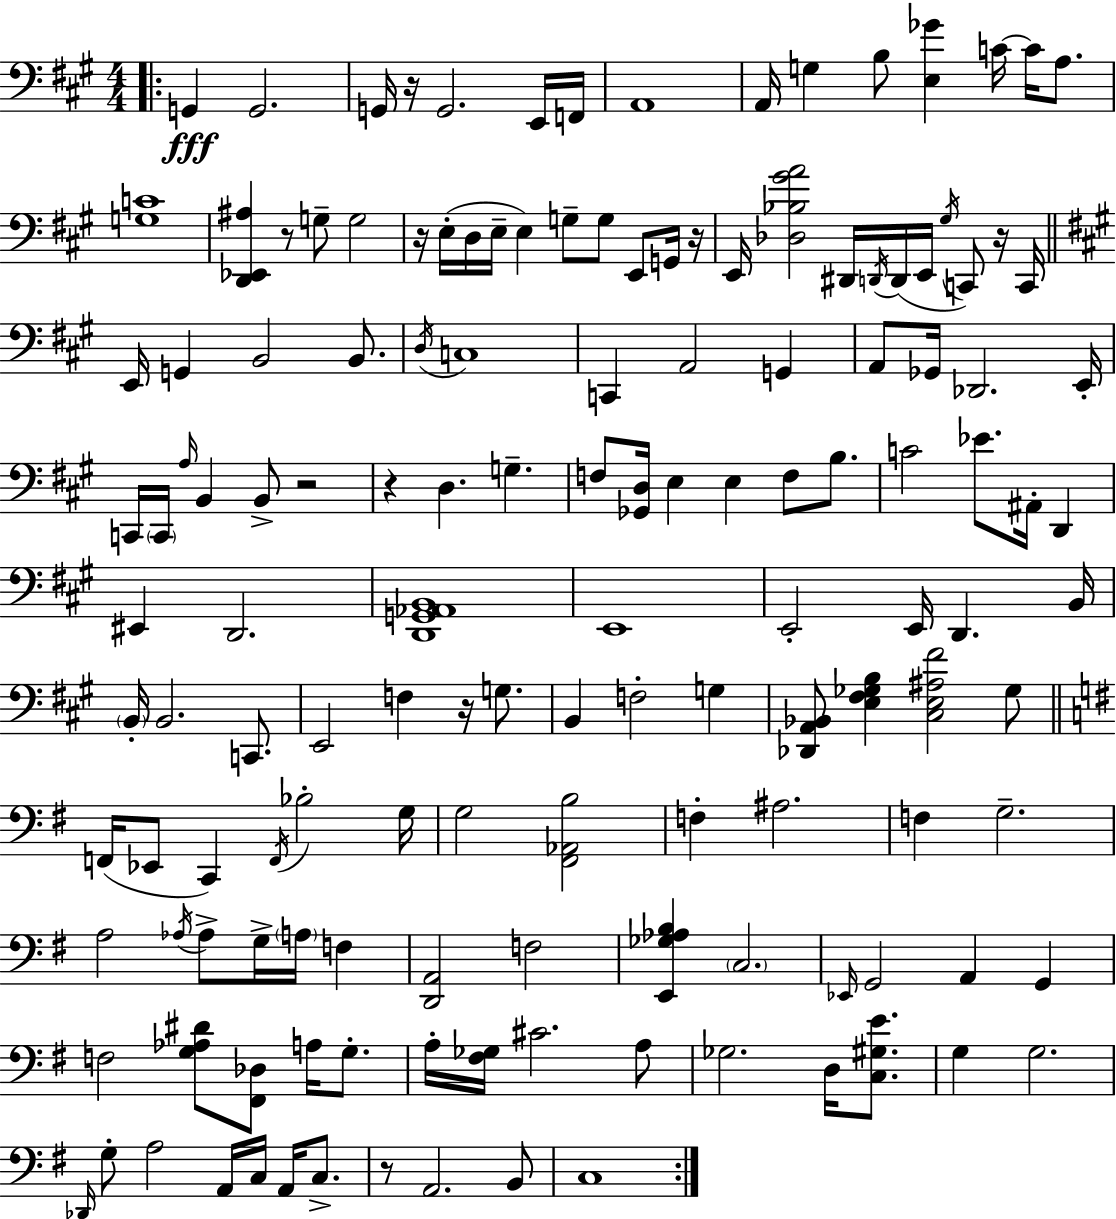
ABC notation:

X:1
T:
M:4/4
L:1/8
K:A clef=bass
|: !fff!=G,,2 =G,,6 | =G,,/2 z/2 =G,,6 E,,/2 =F,,/2 | A,,8 | A,,/2 =G,2 B, [E,_G]2 =C/2- =C/2 A,3/2 |
[=G,=C]8 | [D,,_E,,^A,]2 z !tenuto!=G, =G,4 | z/2 (.E,/2 D,/2 !tenuto!E,/2 E,2) !tenuto!=G, =G, E,, =G,,/2 z/2 | E,,/2 [_D,_B,GA]4 ^D,,/2 {/=D,,/2} (=D,,/2 E,,/2 {/G,/2} =C,,) z/2 =C,,/2 ||
K:A clef=bass
E,,/2 =G,,2 B,,4 B,,3/2 | {/D,/2} =C,8 | =C,,2 A,,4 =G,,2 | A,, _G,,/2 _D,,6 .E,,/2 |
=C,,/2 =C,,/2 {A,/2} B,,2 !accent!B,, z4 | z2 D,3 !tenuto!=G,3 | =F, [_G,,D,]/2 E,2 E,2 =F, B,3/2 | =C4 _E3/2 .^A,,/2 D,,2 |
^E,,2 D,,6 | [D,,=G,,_A,,B,,]8 | E,,8 | .E,,4 E,,/2 D,,3 B,,/2 |
.B,,/2 B,,6 =C,,3/2 | E,,4 =F,2 z/2 =G,3/2 | B,,2 .=F,4 =G,2 | [_D,,A,,_B,,] [E,F,_G,=B,]2 [C,E,^A,F]4 _G, ||
K:G clef=bass
(=F,,/2 _E,, C,,2) {/=F,,/2} ._B,4 G,/2 | G,4 [F,,_A,,B,]4 | .=F,2 ^A,6 | =F,2 !tenuto!G,6 |
A,4 {/_A,/2} !accent!_A, !accent!G,/2 =A,/2 =F,2 | [D,,A,,]4 =F,4 | [E,,_G,_A,B,]2 C,6 | {_E,,/2} G,,4 A,,2 G,,2 |
=F,4 [G,_A,^D] [^F,,_D,] =A,/2 .G,3/2 | .A,/2 [F,_G,]/2 ^C6 A, | _G,6 D,/2 [C,^G,E]3/2 | G,2 G,6 |
{_D,,/2} .G, A,4 A,,/2 C,/2 A,,/2 !accent!C,3/2 | z A,,6 B,, | C,8 :|